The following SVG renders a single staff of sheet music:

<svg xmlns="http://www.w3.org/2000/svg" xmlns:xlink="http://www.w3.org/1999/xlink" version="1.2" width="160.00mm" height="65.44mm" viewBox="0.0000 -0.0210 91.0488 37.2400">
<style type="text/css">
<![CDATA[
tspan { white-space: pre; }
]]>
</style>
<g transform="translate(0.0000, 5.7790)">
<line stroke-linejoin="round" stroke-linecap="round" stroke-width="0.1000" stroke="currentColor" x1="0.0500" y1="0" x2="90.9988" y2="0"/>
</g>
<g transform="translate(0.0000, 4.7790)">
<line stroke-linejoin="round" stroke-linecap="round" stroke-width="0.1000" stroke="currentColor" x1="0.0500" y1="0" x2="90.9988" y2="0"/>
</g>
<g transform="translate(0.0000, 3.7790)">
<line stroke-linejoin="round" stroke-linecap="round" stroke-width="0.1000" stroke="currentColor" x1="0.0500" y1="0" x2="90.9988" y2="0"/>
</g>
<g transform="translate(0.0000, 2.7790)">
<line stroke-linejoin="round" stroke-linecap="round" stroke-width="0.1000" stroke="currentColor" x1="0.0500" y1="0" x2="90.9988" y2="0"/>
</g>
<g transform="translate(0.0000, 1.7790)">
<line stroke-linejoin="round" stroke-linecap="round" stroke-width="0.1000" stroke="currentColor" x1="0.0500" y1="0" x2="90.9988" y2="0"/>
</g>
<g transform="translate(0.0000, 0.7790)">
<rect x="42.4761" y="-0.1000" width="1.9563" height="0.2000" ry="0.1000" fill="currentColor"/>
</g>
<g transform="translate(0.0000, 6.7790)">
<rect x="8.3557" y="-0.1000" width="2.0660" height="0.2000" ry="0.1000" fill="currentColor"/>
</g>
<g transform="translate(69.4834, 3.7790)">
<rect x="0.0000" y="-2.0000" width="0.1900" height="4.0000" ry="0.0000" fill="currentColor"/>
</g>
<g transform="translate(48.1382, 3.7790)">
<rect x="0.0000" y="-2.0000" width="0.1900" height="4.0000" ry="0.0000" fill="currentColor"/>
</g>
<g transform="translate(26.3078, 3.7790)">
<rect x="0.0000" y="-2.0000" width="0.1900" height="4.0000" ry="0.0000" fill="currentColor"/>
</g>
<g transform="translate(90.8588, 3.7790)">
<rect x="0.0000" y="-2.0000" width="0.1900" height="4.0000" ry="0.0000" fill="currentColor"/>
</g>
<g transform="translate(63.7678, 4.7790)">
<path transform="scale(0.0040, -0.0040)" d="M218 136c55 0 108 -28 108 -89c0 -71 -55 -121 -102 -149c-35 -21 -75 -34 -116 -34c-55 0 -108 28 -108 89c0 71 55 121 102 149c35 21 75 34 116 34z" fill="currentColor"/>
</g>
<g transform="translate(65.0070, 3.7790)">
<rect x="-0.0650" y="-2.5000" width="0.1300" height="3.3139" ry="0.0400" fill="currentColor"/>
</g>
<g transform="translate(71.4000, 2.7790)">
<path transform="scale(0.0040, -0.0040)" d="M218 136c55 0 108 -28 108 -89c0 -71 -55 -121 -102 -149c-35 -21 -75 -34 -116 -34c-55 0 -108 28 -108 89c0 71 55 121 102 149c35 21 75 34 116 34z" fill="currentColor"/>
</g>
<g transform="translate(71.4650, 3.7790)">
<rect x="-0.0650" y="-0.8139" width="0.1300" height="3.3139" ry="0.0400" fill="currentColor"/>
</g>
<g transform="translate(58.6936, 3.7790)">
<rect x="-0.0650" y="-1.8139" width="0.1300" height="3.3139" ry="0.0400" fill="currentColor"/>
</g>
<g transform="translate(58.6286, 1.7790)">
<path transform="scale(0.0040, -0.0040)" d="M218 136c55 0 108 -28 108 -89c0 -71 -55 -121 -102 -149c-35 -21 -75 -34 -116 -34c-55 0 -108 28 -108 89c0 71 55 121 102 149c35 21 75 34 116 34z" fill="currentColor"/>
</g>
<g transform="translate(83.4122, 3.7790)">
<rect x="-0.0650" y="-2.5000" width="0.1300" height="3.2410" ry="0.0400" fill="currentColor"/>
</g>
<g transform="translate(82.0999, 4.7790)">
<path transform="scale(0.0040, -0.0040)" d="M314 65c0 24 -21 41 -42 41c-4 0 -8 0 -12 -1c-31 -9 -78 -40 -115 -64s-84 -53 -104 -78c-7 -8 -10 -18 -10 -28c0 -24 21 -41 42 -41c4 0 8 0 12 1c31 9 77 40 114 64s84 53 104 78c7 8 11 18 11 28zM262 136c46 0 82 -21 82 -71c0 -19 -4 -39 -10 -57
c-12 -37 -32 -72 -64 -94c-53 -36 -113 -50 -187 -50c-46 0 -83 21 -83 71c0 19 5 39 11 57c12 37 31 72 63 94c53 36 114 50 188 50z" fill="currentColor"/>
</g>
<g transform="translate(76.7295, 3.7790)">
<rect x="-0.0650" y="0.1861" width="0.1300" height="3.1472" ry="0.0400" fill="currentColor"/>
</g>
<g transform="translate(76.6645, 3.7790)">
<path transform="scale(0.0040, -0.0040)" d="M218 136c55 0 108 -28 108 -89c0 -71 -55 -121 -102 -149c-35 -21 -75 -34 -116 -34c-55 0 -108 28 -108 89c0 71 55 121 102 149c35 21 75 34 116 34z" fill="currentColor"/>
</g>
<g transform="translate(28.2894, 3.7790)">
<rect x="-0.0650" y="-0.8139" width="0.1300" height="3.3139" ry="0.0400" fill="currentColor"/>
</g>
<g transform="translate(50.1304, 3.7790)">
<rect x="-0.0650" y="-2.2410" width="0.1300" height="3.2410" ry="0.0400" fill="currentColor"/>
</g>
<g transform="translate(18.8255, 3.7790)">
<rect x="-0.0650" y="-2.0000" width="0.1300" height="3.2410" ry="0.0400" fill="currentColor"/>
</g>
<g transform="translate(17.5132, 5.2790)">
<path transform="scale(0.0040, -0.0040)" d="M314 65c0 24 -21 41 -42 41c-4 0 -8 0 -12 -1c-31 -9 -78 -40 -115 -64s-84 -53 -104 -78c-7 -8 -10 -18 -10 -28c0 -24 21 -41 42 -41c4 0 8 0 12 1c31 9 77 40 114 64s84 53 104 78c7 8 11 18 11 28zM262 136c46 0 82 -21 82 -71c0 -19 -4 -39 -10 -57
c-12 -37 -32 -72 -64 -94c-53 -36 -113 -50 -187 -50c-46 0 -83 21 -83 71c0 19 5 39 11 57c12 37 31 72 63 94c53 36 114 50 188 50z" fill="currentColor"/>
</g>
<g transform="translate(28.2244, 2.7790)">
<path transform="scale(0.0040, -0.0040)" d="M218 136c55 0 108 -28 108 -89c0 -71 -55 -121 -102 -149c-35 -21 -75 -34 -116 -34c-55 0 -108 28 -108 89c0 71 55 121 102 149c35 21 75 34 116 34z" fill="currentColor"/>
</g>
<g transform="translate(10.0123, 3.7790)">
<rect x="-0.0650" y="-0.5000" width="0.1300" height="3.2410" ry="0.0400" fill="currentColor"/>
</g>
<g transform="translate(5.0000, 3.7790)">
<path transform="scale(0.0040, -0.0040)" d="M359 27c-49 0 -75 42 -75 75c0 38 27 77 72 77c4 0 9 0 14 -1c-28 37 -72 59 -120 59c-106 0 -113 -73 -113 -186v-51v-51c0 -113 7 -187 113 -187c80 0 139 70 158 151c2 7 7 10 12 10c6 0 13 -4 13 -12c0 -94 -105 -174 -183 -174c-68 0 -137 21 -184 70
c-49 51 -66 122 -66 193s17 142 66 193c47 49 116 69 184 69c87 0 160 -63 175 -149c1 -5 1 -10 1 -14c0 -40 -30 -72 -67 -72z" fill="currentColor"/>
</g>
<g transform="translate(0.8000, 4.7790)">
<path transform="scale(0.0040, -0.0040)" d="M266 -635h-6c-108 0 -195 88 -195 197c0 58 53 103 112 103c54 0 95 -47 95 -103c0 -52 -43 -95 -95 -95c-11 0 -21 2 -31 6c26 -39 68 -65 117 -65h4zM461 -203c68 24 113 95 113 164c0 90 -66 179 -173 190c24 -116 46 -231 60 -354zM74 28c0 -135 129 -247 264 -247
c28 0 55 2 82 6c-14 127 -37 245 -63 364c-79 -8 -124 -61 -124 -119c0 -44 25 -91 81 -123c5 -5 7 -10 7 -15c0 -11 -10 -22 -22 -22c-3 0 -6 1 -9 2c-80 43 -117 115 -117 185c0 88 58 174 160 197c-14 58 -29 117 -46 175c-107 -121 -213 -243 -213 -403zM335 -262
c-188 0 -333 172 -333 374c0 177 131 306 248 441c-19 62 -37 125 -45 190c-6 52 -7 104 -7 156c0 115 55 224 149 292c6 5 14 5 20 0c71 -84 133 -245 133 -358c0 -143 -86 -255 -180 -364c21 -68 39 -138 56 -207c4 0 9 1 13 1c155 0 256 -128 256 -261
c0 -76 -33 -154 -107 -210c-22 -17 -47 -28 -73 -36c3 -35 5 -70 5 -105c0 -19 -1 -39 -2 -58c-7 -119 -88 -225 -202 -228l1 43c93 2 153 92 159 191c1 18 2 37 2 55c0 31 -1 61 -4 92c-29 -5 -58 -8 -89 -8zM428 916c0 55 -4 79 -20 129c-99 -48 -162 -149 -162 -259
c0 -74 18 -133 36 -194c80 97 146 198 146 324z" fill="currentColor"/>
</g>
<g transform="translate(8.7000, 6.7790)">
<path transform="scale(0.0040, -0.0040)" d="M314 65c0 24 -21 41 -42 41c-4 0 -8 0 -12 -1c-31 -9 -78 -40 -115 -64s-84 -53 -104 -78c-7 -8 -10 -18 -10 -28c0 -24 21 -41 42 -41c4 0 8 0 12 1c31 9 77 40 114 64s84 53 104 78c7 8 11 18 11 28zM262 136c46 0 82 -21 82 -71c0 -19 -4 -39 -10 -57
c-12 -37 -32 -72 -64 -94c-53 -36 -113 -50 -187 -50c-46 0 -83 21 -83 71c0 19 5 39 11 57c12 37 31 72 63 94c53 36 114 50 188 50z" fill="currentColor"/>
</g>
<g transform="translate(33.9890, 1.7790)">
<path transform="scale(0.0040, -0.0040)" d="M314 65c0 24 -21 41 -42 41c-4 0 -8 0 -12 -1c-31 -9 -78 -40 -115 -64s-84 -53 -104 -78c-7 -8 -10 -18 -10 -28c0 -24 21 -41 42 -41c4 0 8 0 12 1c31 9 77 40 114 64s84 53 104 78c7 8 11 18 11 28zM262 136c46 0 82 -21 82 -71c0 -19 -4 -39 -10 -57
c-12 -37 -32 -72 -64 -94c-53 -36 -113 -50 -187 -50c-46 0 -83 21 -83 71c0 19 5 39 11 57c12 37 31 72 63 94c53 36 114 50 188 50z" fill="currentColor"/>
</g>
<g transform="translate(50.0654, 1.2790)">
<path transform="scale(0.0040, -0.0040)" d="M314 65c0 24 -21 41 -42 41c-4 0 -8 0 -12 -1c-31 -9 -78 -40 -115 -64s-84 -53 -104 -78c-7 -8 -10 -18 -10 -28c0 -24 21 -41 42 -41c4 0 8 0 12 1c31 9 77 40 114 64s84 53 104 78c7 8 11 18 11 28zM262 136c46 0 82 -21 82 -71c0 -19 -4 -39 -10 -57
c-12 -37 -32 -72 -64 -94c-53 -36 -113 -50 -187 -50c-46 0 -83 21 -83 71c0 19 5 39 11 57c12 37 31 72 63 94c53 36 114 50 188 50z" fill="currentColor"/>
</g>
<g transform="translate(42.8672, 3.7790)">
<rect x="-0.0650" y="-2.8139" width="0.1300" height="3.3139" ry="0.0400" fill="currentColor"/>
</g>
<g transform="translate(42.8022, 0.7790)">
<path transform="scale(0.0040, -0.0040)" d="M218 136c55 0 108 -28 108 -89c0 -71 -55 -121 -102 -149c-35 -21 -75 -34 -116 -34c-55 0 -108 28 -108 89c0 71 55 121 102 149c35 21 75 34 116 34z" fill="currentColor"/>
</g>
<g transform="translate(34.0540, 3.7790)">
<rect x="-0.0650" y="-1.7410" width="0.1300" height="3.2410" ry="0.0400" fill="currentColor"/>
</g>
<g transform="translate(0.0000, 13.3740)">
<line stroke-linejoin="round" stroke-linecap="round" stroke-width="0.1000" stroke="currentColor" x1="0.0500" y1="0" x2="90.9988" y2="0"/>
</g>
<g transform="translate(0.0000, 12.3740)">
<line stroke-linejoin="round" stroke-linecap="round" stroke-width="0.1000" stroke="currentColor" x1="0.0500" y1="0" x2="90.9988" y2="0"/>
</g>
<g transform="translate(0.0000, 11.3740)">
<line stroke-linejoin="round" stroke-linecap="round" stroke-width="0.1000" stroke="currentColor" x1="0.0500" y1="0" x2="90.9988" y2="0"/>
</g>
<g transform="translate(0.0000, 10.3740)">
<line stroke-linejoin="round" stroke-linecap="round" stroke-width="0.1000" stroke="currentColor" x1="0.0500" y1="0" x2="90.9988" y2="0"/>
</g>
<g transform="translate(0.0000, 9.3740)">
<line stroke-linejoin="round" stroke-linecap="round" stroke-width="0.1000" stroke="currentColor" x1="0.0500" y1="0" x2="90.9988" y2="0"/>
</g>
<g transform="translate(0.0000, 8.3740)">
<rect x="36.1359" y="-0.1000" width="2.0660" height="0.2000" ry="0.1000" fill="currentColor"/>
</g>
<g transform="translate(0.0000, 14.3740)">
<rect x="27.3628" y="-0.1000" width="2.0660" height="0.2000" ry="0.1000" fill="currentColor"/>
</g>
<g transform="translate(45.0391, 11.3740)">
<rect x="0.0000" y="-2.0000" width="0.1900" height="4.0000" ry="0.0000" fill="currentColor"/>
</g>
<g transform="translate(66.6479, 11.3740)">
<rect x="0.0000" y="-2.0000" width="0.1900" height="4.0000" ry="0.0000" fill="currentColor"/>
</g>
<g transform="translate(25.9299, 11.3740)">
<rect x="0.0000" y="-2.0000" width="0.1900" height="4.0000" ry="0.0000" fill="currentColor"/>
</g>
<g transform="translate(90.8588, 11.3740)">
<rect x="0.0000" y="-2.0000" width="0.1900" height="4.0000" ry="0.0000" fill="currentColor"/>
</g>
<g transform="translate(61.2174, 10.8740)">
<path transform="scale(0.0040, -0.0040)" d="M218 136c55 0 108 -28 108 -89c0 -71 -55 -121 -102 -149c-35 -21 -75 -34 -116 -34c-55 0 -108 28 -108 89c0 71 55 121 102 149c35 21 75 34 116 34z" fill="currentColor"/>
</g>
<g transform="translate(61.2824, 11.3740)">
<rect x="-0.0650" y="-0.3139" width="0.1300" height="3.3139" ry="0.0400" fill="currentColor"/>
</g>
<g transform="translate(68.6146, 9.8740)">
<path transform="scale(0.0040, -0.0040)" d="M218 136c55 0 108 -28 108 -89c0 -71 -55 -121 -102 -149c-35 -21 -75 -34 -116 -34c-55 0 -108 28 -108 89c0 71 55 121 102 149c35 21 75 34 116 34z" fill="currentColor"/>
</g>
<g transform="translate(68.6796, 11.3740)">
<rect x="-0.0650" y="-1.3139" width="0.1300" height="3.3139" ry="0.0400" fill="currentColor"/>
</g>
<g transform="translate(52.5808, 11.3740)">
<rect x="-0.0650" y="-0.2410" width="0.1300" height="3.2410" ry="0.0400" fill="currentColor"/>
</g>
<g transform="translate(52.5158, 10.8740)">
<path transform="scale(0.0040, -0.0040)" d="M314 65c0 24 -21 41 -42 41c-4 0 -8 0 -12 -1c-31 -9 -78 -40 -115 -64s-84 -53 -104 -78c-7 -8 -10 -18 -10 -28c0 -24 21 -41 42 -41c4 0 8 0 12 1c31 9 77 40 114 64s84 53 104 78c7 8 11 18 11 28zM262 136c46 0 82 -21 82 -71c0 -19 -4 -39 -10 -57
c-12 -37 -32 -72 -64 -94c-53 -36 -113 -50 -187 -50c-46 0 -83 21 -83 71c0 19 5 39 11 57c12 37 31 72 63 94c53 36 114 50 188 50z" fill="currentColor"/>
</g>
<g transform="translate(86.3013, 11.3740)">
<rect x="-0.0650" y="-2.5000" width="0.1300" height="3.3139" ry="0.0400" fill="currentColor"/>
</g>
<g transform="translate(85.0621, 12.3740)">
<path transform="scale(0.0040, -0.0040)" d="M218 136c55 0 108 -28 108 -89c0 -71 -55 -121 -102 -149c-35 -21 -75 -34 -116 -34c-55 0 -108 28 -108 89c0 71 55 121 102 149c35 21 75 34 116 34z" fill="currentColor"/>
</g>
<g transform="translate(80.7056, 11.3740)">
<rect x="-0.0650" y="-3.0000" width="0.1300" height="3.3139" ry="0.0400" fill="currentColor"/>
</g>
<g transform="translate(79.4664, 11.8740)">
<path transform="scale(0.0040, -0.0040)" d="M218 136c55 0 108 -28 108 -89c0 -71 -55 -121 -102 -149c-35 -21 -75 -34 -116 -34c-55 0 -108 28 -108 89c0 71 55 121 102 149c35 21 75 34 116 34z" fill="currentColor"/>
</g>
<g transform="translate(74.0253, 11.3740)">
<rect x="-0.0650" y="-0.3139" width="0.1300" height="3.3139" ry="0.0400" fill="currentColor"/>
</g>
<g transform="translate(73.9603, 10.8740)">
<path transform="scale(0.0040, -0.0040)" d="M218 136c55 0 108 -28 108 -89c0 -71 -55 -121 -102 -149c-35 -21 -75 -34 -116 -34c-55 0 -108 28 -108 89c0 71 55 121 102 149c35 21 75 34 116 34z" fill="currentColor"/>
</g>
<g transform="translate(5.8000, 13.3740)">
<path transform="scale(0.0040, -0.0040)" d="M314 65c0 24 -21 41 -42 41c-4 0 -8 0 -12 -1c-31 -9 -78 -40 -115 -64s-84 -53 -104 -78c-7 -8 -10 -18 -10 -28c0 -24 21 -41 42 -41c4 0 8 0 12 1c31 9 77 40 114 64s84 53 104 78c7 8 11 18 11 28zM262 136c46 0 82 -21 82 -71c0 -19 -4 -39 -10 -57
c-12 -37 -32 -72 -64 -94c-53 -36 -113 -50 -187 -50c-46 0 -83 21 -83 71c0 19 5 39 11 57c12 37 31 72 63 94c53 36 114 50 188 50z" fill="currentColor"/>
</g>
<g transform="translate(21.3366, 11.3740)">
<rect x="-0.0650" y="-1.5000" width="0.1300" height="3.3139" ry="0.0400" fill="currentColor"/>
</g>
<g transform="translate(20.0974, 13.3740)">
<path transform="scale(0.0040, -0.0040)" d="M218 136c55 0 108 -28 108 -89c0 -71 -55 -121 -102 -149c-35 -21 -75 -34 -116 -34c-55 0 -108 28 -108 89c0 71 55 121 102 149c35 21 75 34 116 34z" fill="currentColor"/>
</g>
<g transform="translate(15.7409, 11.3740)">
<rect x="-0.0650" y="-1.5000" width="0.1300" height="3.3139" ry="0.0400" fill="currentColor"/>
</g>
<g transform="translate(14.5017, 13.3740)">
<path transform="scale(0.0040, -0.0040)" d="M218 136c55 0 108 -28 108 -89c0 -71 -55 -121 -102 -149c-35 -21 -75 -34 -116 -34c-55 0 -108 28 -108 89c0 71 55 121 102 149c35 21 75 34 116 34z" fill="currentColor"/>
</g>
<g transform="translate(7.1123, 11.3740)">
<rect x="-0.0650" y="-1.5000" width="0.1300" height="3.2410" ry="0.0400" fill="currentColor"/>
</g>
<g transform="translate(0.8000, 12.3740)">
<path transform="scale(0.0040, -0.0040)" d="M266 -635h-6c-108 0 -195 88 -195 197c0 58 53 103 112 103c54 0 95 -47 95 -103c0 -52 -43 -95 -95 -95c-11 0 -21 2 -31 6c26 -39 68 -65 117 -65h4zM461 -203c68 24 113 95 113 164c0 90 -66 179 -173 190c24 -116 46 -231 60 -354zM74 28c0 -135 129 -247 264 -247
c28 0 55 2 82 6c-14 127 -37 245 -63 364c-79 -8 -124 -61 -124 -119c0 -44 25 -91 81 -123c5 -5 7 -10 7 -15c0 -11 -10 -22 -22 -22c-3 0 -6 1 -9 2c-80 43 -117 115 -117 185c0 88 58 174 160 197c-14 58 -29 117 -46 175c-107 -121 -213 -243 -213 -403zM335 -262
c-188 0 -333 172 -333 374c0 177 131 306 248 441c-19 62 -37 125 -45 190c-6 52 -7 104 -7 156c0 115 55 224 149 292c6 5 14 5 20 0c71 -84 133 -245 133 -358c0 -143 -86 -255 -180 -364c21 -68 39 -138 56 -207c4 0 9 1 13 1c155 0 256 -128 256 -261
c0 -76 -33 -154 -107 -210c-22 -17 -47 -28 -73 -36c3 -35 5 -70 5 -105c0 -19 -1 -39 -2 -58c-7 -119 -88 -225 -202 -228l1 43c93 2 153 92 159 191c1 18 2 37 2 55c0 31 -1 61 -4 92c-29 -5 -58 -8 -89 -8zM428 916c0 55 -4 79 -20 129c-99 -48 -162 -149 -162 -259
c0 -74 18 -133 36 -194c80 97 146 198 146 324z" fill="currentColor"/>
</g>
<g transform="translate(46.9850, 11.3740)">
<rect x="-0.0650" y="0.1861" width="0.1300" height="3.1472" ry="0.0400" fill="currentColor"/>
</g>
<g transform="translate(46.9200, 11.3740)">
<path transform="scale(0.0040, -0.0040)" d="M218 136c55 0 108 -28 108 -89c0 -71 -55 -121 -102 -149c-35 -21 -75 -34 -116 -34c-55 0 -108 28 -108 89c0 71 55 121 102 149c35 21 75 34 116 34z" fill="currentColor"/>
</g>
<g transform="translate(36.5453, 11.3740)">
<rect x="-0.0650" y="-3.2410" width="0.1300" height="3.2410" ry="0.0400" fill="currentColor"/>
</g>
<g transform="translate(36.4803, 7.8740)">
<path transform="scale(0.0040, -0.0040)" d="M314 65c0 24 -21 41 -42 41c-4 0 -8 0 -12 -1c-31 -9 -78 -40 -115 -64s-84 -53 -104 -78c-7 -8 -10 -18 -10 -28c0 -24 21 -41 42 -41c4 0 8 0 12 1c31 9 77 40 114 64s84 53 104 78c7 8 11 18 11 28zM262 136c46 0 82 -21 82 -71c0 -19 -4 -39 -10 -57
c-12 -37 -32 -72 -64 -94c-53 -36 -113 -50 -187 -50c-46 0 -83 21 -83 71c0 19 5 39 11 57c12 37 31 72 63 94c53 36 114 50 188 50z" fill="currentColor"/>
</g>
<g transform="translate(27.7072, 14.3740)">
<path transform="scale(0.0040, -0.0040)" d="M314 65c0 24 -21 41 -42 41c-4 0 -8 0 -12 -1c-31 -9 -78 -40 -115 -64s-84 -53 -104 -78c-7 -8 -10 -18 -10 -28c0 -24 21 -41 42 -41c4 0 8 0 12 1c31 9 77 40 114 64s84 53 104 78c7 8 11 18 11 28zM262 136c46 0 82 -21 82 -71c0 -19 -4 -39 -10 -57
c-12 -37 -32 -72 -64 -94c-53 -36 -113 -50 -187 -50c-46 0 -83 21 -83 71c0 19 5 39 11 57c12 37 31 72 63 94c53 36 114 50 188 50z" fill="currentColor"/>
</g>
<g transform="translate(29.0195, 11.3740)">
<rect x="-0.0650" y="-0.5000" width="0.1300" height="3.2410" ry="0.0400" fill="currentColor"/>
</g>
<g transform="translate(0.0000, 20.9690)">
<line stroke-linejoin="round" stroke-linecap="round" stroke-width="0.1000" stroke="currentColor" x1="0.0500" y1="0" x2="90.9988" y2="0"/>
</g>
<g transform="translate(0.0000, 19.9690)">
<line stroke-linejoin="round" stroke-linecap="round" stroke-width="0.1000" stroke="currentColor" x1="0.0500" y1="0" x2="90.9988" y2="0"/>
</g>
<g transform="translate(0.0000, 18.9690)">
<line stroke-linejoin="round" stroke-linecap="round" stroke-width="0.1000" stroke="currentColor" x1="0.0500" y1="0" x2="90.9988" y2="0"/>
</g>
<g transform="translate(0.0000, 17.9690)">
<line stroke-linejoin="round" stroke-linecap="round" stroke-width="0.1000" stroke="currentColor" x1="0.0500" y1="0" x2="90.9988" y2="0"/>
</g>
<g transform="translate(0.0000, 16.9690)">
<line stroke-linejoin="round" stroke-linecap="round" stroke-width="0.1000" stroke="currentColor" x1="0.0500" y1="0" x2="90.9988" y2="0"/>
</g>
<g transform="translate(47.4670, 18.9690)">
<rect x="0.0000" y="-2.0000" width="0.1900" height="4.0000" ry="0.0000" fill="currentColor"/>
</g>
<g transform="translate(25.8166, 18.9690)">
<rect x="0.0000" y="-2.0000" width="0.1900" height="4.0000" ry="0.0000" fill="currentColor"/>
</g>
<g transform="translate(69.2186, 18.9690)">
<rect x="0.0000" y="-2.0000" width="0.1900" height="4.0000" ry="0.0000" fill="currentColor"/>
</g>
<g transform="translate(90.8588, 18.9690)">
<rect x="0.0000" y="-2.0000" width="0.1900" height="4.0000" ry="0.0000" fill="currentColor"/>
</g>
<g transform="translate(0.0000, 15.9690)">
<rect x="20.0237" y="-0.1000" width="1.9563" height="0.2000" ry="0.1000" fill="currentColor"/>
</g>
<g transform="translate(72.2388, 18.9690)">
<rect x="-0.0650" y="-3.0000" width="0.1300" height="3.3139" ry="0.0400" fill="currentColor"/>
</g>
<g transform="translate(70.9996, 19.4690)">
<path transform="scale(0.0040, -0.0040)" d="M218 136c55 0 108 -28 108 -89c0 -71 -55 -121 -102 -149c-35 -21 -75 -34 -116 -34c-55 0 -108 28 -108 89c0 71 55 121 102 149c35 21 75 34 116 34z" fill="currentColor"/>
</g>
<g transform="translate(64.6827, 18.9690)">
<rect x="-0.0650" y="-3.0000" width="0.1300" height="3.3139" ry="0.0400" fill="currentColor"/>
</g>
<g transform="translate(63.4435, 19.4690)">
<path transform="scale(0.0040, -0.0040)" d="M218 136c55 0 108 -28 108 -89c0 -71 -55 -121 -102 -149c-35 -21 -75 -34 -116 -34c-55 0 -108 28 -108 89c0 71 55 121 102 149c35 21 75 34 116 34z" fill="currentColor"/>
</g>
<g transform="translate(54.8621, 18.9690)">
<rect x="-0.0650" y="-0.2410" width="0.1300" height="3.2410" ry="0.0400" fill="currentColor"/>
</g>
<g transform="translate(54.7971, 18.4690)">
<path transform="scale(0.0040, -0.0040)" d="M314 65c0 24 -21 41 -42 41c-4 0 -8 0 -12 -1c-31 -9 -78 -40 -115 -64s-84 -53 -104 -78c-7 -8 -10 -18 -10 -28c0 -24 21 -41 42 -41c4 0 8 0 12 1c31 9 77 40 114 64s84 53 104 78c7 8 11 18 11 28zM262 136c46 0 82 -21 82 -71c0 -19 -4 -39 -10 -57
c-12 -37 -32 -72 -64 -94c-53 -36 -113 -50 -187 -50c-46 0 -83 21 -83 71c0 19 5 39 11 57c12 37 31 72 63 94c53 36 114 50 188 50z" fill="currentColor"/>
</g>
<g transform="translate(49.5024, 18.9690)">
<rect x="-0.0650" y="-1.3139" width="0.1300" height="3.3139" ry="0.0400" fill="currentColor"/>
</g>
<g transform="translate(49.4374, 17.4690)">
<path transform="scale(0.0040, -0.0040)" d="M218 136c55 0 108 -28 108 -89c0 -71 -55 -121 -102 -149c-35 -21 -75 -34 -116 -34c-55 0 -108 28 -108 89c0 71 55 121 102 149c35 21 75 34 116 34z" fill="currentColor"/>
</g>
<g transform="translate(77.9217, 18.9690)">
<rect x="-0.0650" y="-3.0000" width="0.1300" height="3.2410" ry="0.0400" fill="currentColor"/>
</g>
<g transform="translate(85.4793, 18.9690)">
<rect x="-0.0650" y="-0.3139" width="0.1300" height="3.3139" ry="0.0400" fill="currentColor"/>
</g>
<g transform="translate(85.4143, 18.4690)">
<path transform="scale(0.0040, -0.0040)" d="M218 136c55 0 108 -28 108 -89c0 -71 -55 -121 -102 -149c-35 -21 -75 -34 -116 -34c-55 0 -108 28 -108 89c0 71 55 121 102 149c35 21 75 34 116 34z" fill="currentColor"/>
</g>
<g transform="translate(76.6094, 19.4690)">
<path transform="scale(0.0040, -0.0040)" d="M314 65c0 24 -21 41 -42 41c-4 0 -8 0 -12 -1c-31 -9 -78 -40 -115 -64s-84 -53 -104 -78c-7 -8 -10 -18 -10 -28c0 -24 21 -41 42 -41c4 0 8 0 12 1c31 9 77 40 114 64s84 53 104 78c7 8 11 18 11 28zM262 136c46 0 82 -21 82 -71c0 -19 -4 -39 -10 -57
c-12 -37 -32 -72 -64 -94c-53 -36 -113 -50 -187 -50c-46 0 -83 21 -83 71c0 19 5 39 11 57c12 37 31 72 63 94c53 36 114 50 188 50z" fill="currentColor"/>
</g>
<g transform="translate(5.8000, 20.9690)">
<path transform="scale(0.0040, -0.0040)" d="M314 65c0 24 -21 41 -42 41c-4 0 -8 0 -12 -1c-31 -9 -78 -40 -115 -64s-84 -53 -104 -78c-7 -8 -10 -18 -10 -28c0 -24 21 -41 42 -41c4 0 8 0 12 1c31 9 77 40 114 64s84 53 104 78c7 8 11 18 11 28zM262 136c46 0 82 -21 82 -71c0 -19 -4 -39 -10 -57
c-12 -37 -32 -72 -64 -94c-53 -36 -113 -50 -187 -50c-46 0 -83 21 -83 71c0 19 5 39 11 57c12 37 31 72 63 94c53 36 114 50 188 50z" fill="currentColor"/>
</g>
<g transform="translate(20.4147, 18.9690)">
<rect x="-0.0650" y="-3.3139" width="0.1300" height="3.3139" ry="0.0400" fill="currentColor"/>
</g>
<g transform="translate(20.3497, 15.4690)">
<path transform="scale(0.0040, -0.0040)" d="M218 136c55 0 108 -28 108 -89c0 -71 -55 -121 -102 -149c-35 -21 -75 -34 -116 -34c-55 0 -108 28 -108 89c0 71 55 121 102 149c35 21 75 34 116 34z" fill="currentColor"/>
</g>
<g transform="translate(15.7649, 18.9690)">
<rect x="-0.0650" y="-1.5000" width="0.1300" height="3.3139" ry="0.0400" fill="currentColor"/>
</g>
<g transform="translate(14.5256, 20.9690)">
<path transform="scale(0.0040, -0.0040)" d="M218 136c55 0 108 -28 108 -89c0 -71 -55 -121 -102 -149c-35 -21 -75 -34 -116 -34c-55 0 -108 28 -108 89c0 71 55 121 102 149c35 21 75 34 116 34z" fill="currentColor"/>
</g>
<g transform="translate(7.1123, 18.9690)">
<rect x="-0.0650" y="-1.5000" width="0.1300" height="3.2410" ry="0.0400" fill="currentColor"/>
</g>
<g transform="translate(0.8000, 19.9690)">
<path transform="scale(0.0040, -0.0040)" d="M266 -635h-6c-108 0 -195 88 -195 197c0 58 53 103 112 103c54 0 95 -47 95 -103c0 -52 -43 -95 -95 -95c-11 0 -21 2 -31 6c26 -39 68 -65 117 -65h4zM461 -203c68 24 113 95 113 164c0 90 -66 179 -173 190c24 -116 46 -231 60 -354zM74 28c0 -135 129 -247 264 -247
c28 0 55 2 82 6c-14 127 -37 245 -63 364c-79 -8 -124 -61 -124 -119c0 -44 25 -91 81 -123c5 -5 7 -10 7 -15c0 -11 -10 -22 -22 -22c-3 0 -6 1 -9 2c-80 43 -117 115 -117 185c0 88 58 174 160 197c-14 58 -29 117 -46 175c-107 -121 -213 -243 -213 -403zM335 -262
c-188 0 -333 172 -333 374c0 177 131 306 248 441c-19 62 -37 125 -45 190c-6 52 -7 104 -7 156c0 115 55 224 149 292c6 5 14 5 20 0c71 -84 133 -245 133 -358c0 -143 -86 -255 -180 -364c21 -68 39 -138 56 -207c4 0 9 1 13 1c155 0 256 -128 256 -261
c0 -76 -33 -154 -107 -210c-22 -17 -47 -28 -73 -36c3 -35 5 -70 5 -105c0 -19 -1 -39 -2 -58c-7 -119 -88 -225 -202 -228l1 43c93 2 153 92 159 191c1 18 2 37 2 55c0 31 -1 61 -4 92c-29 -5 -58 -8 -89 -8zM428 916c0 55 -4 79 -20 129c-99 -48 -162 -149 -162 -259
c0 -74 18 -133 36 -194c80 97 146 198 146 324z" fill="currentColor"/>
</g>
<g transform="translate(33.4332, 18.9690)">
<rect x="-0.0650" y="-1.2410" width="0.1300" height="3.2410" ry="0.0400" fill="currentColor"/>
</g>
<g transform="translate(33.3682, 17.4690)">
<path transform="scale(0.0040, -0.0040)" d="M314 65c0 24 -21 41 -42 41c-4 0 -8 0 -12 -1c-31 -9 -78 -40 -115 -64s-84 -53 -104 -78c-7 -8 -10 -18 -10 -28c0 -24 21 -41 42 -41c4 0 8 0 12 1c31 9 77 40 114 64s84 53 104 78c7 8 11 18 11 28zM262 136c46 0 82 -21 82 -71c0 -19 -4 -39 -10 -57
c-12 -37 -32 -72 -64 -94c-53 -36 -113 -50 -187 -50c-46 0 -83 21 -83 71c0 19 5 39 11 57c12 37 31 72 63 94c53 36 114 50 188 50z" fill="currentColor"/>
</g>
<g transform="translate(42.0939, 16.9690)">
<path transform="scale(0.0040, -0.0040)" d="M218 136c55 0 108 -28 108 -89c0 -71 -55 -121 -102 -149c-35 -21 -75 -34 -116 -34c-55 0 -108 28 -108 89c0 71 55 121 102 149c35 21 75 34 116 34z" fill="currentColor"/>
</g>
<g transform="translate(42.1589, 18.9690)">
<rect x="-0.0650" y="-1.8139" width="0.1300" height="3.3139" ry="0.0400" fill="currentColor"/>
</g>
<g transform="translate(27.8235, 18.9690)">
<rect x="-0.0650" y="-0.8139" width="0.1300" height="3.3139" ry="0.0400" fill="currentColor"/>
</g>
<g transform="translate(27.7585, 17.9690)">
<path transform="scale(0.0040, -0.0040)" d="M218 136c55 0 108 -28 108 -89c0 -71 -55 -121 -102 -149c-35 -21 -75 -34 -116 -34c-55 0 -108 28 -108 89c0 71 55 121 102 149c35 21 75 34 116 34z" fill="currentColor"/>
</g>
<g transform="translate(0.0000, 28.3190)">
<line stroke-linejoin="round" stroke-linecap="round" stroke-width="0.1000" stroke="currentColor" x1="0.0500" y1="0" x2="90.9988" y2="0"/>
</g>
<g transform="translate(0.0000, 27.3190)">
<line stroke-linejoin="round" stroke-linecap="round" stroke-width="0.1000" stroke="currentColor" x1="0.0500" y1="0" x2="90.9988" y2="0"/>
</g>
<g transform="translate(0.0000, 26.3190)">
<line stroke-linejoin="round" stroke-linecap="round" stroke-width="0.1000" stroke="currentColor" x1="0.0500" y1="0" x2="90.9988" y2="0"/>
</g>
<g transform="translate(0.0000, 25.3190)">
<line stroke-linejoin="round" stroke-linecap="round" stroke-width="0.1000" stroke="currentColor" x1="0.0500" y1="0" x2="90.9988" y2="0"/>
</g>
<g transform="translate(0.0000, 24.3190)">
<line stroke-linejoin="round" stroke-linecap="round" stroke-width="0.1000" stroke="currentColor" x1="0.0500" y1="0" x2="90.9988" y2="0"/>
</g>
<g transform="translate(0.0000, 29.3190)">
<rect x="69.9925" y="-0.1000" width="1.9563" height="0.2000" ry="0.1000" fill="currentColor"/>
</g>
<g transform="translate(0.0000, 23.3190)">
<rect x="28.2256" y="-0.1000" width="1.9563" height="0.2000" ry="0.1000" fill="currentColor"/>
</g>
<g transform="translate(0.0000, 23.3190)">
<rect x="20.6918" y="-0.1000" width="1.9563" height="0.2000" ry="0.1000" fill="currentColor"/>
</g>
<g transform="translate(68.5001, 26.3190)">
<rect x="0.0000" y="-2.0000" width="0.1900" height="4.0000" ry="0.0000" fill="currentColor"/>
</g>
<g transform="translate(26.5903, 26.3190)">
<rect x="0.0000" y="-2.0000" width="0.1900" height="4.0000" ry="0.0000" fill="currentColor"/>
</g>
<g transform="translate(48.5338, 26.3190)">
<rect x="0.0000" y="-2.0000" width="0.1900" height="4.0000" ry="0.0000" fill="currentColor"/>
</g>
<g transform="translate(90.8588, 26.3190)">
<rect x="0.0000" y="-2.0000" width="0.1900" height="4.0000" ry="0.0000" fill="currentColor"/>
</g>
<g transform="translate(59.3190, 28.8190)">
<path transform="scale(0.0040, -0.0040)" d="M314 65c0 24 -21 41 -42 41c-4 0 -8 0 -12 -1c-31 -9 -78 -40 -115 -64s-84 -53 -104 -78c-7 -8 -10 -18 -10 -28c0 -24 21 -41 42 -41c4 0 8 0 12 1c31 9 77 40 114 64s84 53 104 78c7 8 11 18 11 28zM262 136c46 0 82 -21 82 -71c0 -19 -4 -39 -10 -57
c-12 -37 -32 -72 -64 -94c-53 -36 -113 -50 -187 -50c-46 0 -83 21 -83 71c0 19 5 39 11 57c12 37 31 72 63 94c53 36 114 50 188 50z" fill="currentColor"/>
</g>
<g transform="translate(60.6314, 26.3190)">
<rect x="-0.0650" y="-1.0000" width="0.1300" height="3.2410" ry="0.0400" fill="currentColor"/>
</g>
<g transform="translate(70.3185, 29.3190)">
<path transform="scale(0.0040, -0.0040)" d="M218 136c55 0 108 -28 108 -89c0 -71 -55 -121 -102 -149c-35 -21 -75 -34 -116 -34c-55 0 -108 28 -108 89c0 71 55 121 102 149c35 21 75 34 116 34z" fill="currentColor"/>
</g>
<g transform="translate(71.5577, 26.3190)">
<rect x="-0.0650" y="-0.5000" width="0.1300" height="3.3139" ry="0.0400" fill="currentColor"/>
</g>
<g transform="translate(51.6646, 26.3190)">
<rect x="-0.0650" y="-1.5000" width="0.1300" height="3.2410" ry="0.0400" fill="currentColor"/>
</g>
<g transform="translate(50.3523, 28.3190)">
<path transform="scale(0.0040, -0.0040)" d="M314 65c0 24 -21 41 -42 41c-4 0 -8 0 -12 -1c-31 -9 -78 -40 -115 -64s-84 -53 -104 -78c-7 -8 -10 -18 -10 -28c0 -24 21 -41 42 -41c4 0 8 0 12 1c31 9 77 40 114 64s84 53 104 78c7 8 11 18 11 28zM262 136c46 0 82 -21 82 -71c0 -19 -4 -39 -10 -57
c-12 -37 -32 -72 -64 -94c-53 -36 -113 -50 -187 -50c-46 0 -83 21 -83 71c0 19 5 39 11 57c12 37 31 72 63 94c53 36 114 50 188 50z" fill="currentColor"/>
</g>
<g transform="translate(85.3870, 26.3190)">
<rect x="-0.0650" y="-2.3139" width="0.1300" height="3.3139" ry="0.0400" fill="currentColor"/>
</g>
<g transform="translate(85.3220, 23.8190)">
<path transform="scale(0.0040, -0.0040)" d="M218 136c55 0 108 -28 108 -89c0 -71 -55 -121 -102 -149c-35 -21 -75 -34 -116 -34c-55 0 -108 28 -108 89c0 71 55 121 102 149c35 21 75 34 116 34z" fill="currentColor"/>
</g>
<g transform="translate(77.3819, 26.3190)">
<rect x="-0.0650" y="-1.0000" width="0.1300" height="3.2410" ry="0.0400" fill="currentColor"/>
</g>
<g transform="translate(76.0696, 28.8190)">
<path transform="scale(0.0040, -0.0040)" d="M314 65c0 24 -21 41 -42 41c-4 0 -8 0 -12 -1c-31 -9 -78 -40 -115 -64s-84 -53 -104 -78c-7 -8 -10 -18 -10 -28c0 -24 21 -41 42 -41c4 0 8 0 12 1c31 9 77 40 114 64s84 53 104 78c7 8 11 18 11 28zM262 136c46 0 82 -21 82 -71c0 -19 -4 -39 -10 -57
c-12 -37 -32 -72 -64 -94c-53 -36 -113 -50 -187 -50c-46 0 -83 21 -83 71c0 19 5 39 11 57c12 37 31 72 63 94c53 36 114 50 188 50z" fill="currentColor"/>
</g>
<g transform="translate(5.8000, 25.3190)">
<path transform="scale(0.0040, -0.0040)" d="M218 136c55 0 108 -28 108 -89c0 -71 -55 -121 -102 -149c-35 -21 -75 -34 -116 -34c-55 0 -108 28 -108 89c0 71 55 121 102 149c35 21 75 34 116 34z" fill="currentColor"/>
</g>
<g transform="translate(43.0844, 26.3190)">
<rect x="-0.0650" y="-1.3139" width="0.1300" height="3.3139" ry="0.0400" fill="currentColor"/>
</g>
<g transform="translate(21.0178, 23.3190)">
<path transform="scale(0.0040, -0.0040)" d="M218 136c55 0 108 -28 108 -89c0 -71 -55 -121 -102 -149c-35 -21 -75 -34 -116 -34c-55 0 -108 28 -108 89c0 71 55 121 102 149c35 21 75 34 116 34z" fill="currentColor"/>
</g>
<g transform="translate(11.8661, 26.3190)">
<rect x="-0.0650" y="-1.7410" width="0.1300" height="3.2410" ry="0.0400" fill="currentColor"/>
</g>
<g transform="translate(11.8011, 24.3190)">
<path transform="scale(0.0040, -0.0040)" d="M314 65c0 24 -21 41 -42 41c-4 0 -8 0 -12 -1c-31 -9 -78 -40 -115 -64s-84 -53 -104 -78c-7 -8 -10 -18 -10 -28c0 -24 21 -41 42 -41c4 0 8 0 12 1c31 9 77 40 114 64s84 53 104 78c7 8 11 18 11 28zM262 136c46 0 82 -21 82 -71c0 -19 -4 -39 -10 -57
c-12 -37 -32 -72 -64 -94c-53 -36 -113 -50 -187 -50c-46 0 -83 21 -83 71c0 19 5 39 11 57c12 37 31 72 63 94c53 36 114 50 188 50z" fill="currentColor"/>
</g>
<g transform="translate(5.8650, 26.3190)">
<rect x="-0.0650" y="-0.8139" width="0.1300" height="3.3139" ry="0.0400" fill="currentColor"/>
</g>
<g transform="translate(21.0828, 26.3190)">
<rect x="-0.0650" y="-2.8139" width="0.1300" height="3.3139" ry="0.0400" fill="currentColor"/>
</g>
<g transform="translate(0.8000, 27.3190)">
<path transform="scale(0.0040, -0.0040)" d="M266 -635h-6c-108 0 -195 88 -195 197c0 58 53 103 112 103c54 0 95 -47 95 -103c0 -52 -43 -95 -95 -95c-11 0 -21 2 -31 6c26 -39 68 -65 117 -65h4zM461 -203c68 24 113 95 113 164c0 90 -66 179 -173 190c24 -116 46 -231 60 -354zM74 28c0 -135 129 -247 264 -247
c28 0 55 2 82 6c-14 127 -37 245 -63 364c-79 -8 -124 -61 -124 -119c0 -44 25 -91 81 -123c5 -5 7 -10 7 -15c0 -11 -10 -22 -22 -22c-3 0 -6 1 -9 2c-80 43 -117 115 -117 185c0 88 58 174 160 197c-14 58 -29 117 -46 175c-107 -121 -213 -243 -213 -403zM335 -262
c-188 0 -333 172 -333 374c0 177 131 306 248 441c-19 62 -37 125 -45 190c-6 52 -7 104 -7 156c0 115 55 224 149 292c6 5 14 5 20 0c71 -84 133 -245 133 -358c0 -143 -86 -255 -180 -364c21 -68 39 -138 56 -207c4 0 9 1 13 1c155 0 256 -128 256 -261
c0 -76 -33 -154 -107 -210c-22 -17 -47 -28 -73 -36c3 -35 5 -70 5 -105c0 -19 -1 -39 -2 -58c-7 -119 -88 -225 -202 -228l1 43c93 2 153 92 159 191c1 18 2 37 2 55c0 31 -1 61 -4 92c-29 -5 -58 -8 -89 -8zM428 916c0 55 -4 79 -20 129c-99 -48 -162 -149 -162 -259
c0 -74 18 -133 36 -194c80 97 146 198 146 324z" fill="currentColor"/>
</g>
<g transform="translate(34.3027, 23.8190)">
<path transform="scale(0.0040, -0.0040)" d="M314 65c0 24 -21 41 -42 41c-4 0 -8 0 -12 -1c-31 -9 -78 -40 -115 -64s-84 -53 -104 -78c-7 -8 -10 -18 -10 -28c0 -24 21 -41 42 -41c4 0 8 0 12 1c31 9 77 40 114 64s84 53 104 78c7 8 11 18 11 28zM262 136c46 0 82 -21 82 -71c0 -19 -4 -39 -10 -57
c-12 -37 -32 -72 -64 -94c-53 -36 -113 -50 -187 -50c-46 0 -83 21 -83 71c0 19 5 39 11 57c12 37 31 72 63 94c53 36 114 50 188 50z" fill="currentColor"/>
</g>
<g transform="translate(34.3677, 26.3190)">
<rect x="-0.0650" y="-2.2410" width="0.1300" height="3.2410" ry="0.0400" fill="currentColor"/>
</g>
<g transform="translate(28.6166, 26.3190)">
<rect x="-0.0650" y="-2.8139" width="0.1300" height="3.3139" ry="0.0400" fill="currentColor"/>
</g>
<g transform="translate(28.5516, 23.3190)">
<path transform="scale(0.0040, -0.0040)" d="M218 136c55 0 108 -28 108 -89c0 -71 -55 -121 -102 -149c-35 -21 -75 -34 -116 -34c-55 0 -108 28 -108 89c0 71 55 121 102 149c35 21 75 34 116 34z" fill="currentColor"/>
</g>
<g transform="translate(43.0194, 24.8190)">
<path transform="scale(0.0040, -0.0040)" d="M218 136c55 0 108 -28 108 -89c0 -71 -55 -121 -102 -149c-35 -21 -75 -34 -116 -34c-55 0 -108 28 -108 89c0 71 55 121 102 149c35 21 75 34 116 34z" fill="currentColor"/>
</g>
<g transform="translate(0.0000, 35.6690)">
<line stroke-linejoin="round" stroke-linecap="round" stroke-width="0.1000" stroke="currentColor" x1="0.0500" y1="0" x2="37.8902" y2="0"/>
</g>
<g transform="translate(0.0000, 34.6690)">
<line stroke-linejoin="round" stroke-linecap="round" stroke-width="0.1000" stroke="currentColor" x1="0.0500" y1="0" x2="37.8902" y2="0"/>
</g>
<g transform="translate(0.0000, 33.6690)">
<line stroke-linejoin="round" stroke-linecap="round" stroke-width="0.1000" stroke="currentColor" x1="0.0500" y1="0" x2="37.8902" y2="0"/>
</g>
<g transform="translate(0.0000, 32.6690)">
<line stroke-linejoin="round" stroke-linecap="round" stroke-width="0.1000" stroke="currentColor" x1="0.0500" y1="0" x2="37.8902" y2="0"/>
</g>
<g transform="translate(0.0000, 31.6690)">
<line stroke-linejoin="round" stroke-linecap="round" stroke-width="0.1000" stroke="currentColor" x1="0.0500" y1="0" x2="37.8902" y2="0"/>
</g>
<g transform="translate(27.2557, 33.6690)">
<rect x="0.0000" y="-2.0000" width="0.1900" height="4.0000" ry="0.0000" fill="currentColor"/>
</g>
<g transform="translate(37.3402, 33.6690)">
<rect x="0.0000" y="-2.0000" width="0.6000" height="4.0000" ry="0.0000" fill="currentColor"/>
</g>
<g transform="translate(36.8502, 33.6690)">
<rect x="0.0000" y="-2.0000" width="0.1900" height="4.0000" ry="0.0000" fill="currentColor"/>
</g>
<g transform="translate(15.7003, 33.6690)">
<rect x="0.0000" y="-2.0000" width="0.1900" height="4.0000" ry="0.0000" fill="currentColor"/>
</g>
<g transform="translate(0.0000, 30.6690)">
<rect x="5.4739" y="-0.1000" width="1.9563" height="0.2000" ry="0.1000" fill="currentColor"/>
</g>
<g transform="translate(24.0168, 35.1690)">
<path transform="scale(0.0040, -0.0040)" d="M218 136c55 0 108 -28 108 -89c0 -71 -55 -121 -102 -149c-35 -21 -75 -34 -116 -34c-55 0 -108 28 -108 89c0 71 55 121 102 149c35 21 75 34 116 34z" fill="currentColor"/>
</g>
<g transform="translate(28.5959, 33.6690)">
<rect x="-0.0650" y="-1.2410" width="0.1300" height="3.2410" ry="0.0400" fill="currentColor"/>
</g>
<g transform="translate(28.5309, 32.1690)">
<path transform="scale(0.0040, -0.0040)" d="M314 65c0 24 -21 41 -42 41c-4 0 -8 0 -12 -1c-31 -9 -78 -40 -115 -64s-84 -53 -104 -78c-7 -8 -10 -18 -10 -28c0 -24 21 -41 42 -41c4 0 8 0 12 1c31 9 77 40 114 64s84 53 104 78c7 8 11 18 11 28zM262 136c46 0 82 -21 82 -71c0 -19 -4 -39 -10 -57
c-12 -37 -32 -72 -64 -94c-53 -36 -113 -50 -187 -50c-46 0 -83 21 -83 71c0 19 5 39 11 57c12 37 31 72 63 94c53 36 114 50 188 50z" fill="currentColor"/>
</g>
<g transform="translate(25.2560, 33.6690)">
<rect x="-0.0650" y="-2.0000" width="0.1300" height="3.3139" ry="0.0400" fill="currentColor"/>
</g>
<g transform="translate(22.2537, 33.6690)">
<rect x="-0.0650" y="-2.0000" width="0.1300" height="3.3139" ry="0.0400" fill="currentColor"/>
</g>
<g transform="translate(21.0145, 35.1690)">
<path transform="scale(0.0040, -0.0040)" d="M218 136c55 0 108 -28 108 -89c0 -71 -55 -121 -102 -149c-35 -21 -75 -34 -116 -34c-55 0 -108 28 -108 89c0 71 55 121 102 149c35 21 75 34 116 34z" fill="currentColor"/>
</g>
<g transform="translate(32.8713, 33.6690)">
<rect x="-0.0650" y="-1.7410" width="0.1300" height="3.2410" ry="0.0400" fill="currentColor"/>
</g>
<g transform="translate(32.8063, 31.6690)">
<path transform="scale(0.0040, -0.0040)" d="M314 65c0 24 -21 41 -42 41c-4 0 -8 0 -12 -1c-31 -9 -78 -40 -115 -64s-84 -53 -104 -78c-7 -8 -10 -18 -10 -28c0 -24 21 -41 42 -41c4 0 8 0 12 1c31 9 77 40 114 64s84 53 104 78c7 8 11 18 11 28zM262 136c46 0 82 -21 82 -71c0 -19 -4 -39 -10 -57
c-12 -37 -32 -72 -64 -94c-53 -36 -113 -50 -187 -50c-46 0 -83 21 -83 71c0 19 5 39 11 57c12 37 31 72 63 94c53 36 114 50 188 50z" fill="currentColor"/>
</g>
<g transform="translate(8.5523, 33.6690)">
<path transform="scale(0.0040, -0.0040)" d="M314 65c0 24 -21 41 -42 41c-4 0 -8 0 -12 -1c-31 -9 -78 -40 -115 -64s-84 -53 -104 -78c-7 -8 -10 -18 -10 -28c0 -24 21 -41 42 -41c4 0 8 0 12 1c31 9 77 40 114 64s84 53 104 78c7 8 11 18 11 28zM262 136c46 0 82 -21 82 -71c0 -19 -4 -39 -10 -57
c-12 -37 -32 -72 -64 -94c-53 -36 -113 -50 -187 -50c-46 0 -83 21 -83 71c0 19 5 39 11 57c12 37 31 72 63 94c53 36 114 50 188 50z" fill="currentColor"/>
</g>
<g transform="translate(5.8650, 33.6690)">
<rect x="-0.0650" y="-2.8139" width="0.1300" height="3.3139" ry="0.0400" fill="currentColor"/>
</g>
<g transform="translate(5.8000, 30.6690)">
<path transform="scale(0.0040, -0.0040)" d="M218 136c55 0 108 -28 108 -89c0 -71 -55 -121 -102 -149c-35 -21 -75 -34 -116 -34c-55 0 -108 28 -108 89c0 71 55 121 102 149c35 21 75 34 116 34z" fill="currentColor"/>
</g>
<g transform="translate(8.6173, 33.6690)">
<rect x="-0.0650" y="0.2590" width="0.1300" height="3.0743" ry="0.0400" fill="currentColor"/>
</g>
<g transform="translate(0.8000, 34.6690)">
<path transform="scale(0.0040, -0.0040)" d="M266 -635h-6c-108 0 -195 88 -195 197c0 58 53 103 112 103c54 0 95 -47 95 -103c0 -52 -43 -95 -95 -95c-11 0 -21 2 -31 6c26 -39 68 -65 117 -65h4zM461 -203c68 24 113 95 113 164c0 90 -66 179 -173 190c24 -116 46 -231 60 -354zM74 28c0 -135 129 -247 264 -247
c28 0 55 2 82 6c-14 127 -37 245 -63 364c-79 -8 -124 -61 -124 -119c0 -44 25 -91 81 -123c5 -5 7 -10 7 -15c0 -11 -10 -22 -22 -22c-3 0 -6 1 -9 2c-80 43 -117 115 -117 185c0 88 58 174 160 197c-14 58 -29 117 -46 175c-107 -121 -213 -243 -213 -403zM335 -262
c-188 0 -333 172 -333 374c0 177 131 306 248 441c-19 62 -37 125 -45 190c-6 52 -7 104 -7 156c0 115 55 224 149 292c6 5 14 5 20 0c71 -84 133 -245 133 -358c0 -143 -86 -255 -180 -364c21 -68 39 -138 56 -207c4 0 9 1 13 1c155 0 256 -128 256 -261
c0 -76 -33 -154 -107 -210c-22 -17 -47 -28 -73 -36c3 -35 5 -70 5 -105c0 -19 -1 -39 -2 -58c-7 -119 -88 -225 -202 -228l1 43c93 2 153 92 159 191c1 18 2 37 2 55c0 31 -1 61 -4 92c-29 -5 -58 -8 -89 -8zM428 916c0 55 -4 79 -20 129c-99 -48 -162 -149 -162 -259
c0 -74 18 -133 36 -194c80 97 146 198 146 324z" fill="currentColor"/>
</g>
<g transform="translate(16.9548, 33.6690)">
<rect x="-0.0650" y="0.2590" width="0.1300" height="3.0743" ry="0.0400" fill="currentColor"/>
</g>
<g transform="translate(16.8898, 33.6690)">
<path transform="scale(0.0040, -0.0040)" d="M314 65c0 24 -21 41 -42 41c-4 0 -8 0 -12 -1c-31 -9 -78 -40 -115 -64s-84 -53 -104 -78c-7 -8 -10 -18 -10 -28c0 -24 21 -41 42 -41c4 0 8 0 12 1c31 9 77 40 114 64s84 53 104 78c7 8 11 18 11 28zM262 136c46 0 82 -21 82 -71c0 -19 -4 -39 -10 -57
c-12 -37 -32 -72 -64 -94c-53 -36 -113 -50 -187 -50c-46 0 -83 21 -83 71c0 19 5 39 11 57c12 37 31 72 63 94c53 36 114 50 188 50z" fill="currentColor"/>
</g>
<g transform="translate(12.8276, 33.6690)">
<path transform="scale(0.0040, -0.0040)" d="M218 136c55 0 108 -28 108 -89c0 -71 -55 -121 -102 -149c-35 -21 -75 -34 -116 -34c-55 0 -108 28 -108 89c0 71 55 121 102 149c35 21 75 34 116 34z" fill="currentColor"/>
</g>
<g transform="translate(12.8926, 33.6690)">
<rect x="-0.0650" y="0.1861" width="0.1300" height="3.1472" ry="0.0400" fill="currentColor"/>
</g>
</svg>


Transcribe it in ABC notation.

X:1
T:
M:C
L:1/8
K:C
C4 F4 | d2 f4 a2 | g4 f2 G2 | d2 B2 G4 |
E4 E2 E2 | C4 b4 | B2 c4 c2 | e2 c2 A2 G2 |
E4 E2 b2 | d2 e4 f2 | e2 c4 A2 | A2 A4 c2 |
d2 f4 a2 | a2 g4 e2 | E4 D4 | C2 D4 g2 |
a2 B4 B2 | B4 F2 F2 | e4 f4 |]